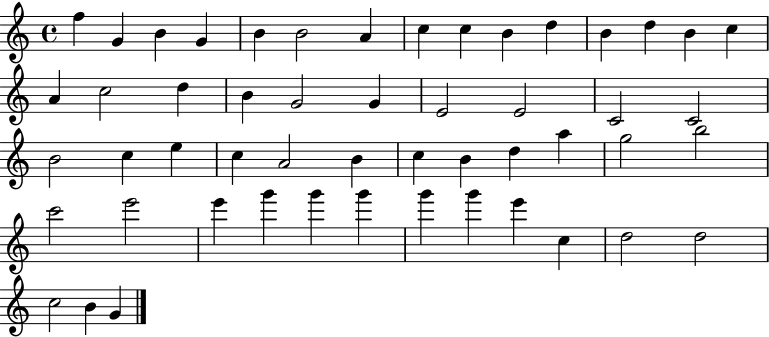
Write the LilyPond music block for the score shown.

{
  \clef treble
  \time 4/4
  \defaultTimeSignature
  \key c \major
  f''4 g'4 b'4 g'4 | b'4 b'2 a'4 | c''4 c''4 b'4 d''4 | b'4 d''4 b'4 c''4 | \break a'4 c''2 d''4 | b'4 g'2 g'4 | e'2 e'2 | c'2 c'2 | \break b'2 c''4 e''4 | c''4 a'2 b'4 | c''4 b'4 d''4 a''4 | g''2 b''2 | \break c'''2 e'''2 | e'''4 g'''4 g'''4 g'''4 | g'''4 g'''4 e'''4 c''4 | d''2 d''2 | \break c''2 b'4 g'4 | \bar "|."
}